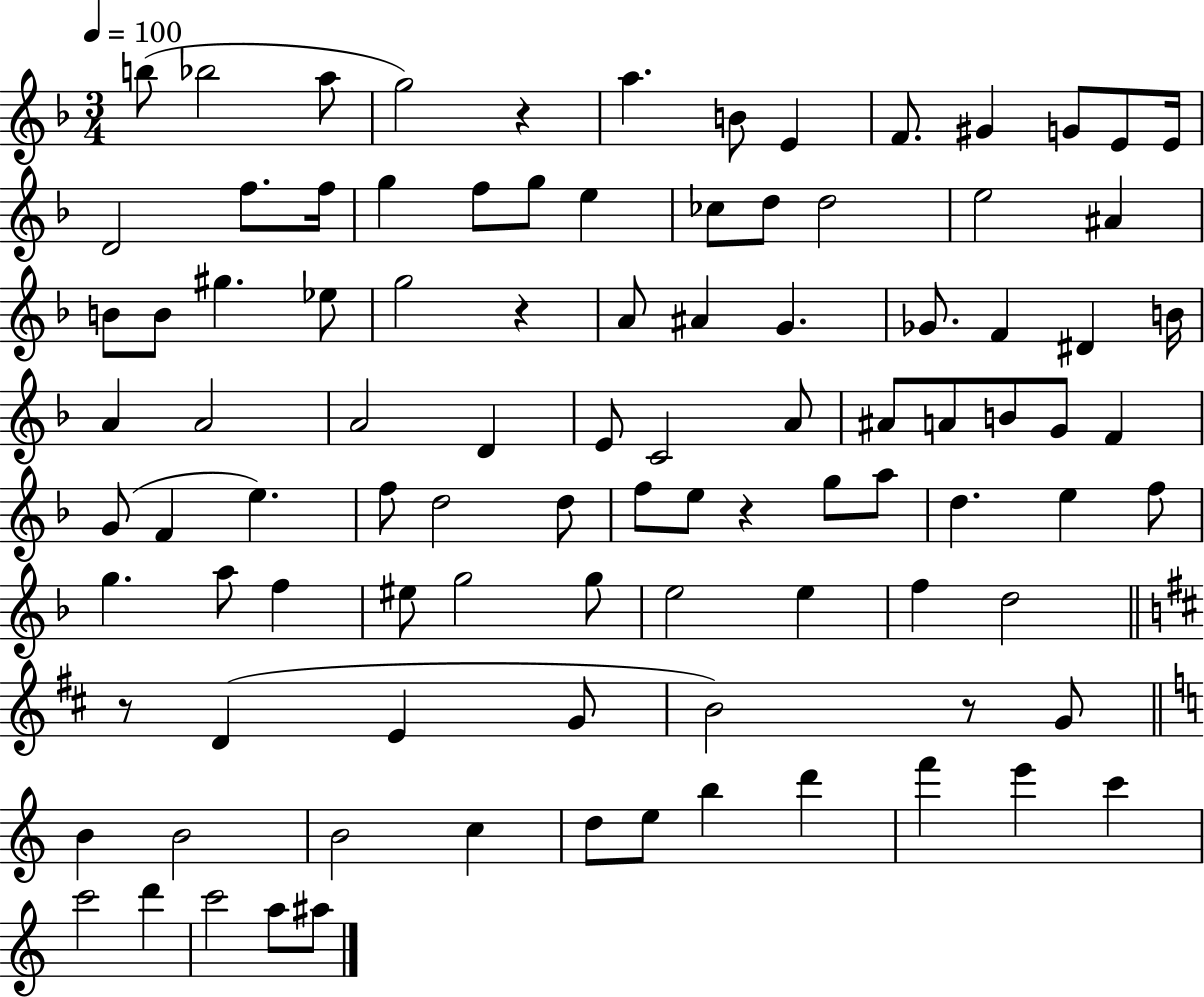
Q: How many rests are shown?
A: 5